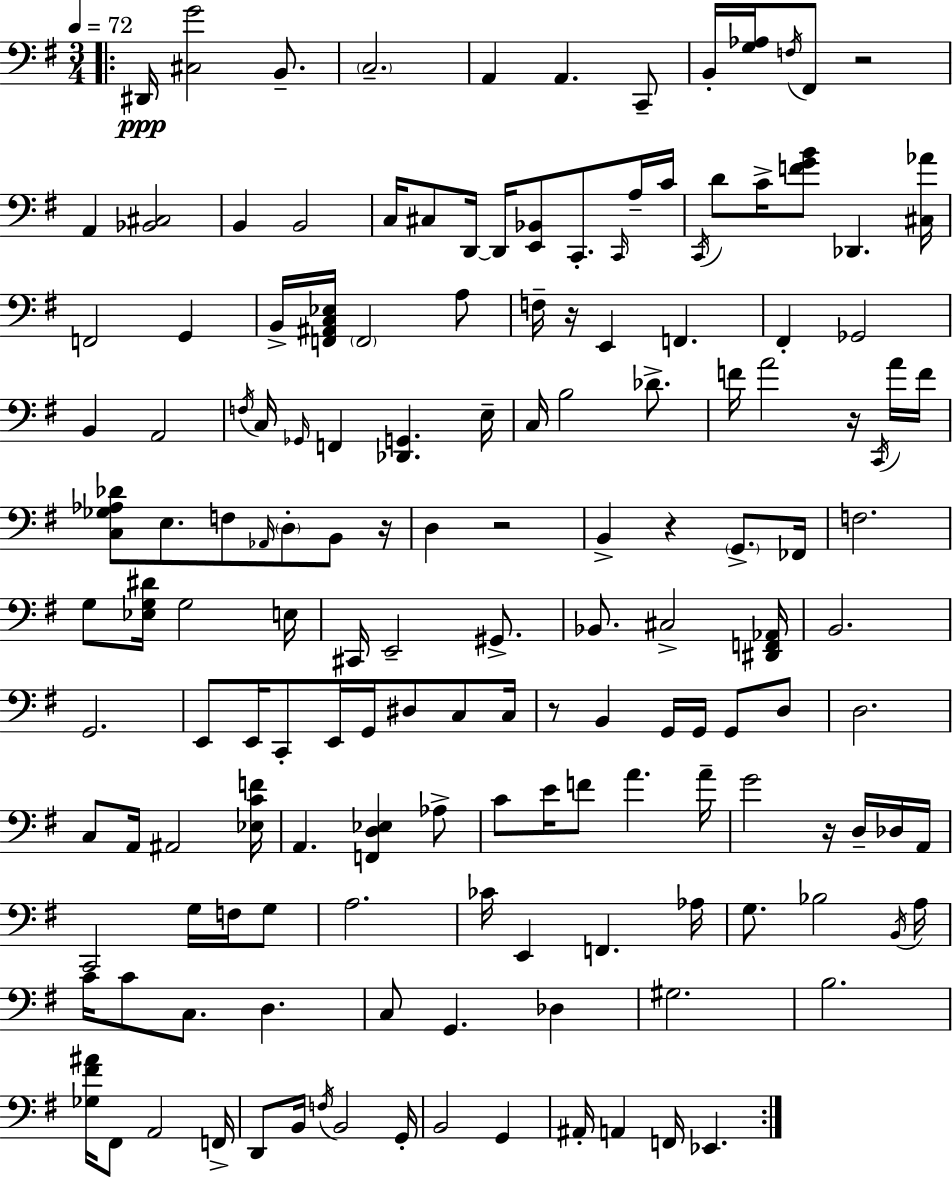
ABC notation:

X:1
T:
M:3/4
L:1/8
Q:1/4=72
K:G clef=bass
|: !ppp!^D,,/2 [^C,G]4 !tenuto!B,,3/2 | !tenuto!C,6 | A,,2 A,,3 !tenuto!C,, | .B,,/2 [G,_A,]/2 {/=F,/2} ^F,, z4 |
A,,2 [_B,,^C,]4 | B,,2 B,,4 | C,/2 ^C, D,,/2- D,,/2 [E,,_B,,] .=C,,3/2 {=C,,/2} !tenuto!A,/2 =C/2 | {/C,,/2} D !accent!C/2 [=FGB] _D,,3 [^C,_A]/2 |
=F,,4 G,,2 | !accent!B,,/2 [=F,,^A,,C,_E,]/2 =F,,4 =A, | !tenuto!=F,/2 z/2 E,,2 =F,,3 | .F,,2 _G,,4 |
B,,2 A,,4 | {/=F,/2} C,/2 {_G,,/2} =F,,2 [_D,,=G,,]3 !tenuto!E,/2 | C,/2 B,4 !accent!_D3/2 | =F/2 A4 z/2 {/C,,/2} A/2 =F/2 |
[C,_G,_A,_D] E,3/2 =F, {_A,,/2} .=D, B,, z/2 | D,2 z4 | !accent!B,,2 z2 !accent!G,,3/2 _F,,/2 | =F,6 |
G, [_E,G,^D]/2 G,4 =E,/2 | ^C,,/2 !tenuto!E,,4 !accent!^G,,3/2 | _B,,3/2 !accent!^C,4 [^D,,=F,,_A,,]/2 | B,,6 |
G,,6 | E,, E,,/2 .C,, E,,/2 G,,/2 ^D, C, C,/2 | z B,,2 G,,/2 G,,/2 G,, D, | D,6 |
C, A,,/2 ^A,,4 [_E,C=F]/2 | A,,3 [=F,,D,_E,]2 !accent!_A, | C E/2 =F A3 !tenuto!A/2 | G4 z/2 !tenuto!D,/2 _D,/2 A,,/2 |
C,,4 G,/2 =F,/2 G, | A,6 | _C/2 E,,2 =F,,3 _A,/2 | G,3/2 _B,4 {/=B,,/2} A,/2 |
C/2 C C,3/2 D,3 | C, G,,3 _D,2 | ^G,6 | B,6 |
[_G,F^A]/2 F,, =A,,4 !accent!=F,,/2 | D,, B,,/2 {/=F,/2} B,,4 .G,,/2 | B,,4 G,,2 | .^A,,/2 =A,,2 =F,,/2 _E,,3 :|